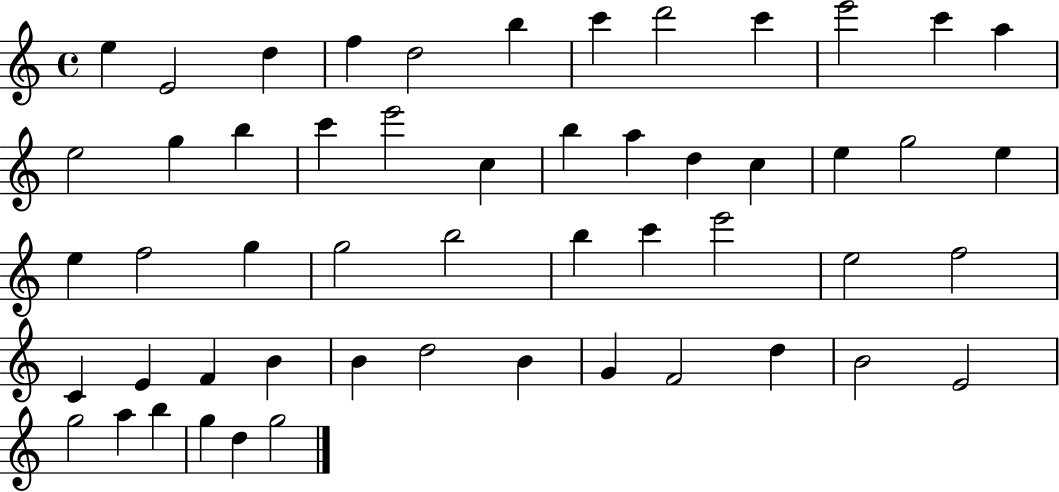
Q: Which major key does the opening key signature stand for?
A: C major